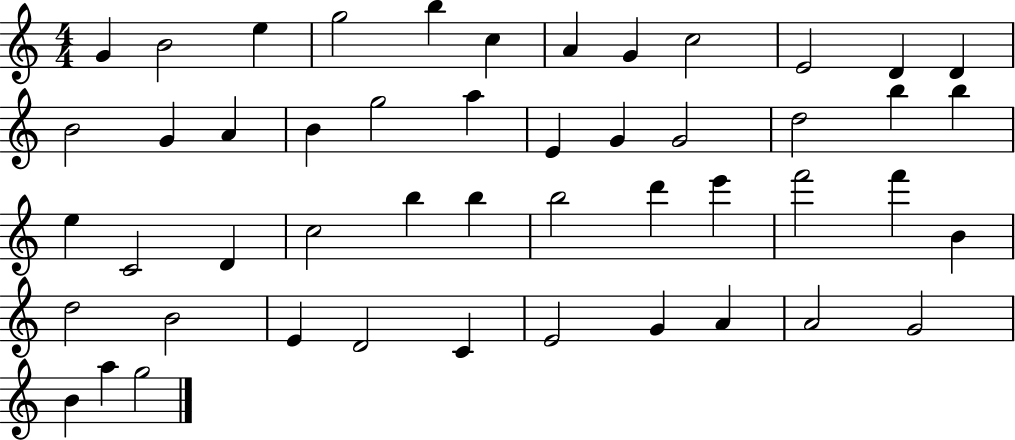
X:1
T:
M:4/4
L:1/8
K:C
G2 B4 e2 | g4 b2 c2 | A2 G2 c4 | E4 D2 D2 |
B4 G2 A2 | B2 g4 a2 | E2 G2 G4 | d4 b2 b2 |
e2 C4 D2 | c4 b2 b2 | b4 d'2 e'2 | f'4 f'2 B2 |
d4 B4 | E2 D4 C2 | E4 G2 A2 | A4 G4 |
B2 a2 g4 |]